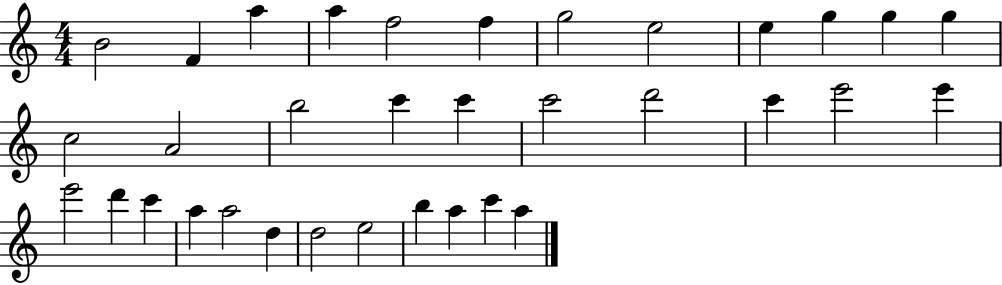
B4/h F4/q A5/q A5/q F5/h F5/q G5/h E5/h E5/q G5/q G5/q G5/q C5/h A4/h B5/h C6/q C6/q C6/h D6/h C6/q E6/h E6/q E6/h D6/q C6/q A5/q A5/h D5/q D5/h E5/h B5/q A5/q C6/q A5/q